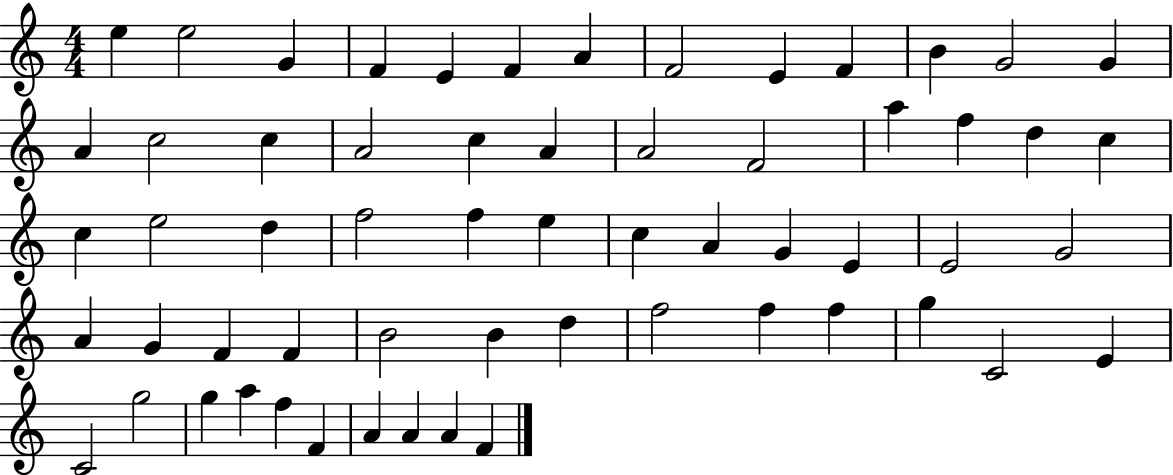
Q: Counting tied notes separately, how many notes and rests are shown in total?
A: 60